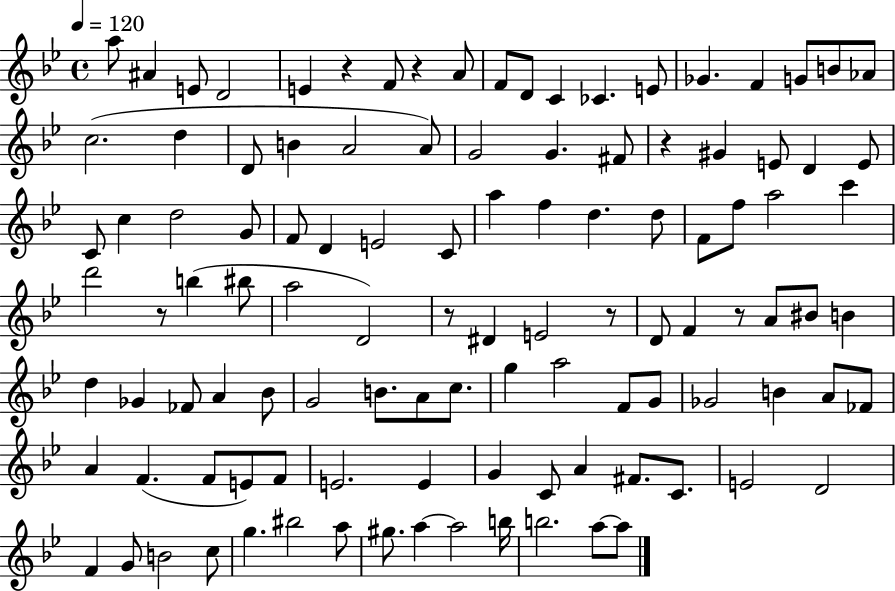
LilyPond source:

{
  \clef treble
  \time 4/4
  \defaultTimeSignature
  \key bes \major
  \tempo 4 = 120
  a''8 ais'4 e'8 d'2 | e'4 r4 f'8 r4 a'8 | f'8 d'8 c'4 ces'4. e'8 | ges'4. f'4 g'8 b'8 aes'8 | \break c''2.( d''4 | d'8 b'4 a'2 a'8) | g'2 g'4. fis'8 | r4 gis'4 e'8 d'4 e'8 | \break c'8 c''4 d''2 g'8 | f'8 d'4 e'2 c'8 | a''4 f''4 d''4. d''8 | f'8 f''8 a''2 c'''4 | \break d'''2 r8 b''4( bis''8 | a''2 d'2) | r8 dis'4 e'2 r8 | d'8 f'4 r8 a'8 bis'8 b'4 | \break d''4 ges'4 fes'8 a'4 bes'8 | g'2 b'8. a'8 c''8. | g''4 a''2 f'8 g'8 | ges'2 b'4 a'8 fes'8 | \break a'4 f'4.( f'8 e'8) f'8 | e'2. e'4 | g'4 c'8 a'4 fis'8. c'8. | e'2 d'2 | \break f'4 g'8 b'2 c''8 | g''4. bis''2 a''8 | gis''8. a''4~ a''2 b''16 | b''2. a''8~ a''8 | \break \bar "|."
}